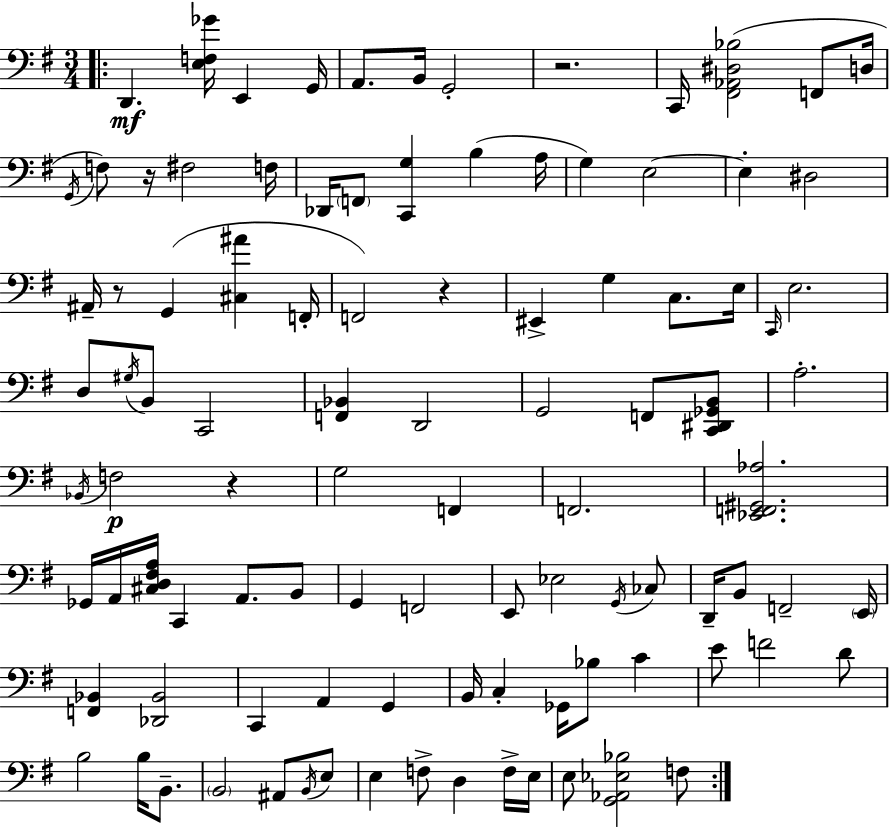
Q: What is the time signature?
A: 3/4